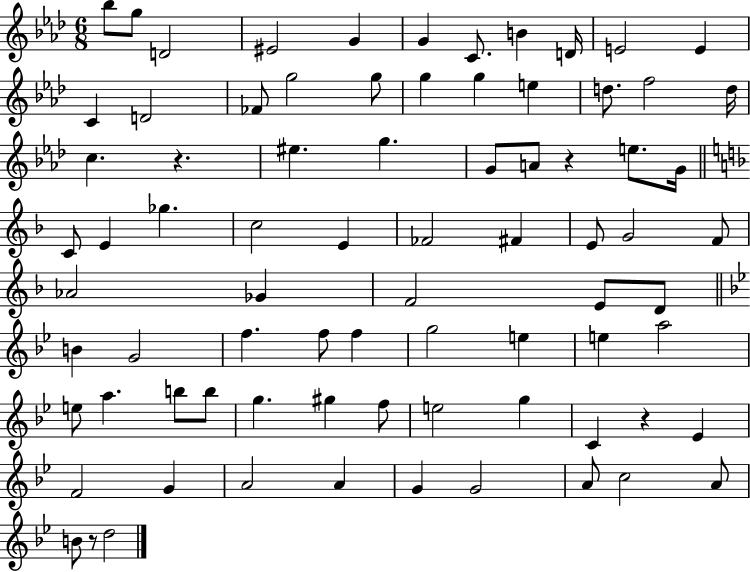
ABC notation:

X:1
T:
M:6/8
L:1/8
K:Ab
b g =D4 | ^E4 G2 | G2 C3/2 =B2 =D/2 | =E4 =E2 |
C2 =D4 | _F g4 g | g2 g2 =e2 | =d3/2 f4 =d/2 |
c3 z3 | ^e3 g3 | G =A z2 =e3/2 G/2 ||
K:Dm
C E2 _g3 | c4 E2 | _F4 ^F2 | E G4 F |
_A4 _G2 | F4 E D ||
K:Bb
=B2 G4 | f3 f f2 | g4 =e2 | =e2 a4 |
=e a3 =b =b | g3 ^g2 f | =e4 g2 | C2 z2 E2 |
F4 G2 | A4 A2 | G2 G4 | A c4 A |
=B z d4 |]